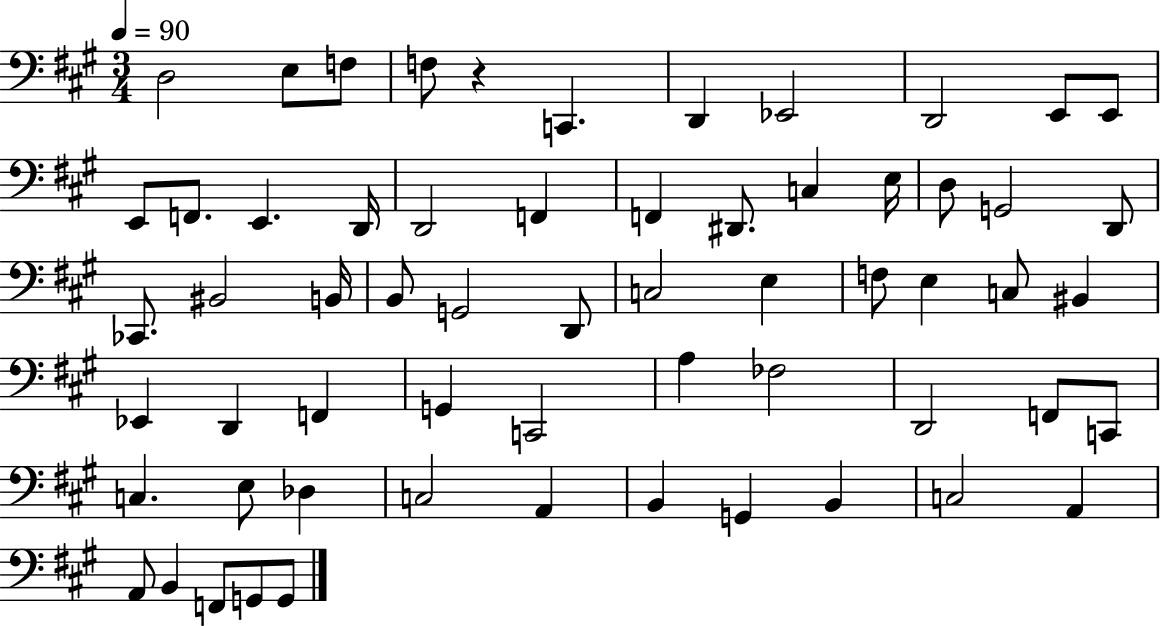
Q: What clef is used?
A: bass